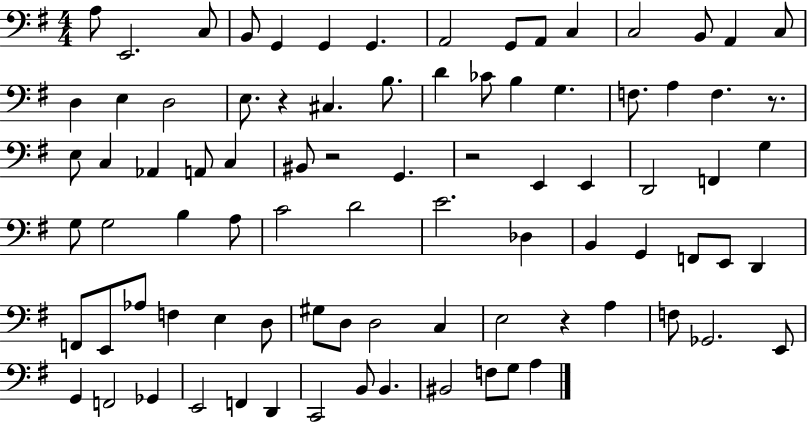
X:1
T:
M:4/4
L:1/8
K:G clef=bass
A, E,,6 C, | B,, G,,2 G,,2 G,,3 | A,,4 G,, A,, C,2 | C,4 B,, A,,2 C, |
D,2 E,2 D,4 | E,3/2 z2 ^C,3 B,3/2 | D2 _C B,2 G,3 | =F,3/2 A,2 =F,3 z3/2 |
E, C,2 _A,,2 =A,, C,2 | ^B,, z4 G,,3 | z4 E,,2 E,,2 | D,,4 =F,,2 G,2 |
G, G,4 B,2 A, | C4 D4 | E6 _D,2 | B,,2 G,,2 =F,, E,, D,,2 |
=F,, E,, _A, =F,2 E,2 D, | ^G, D, D,4 C,2 | E,4 z2 A,2 | =F, _G,,6 E,, |
G,,2 =F,,4 _G,,2 | E,,4 =F,,2 D,,2 | C,,4 B,, B,,3 | ^B,,4 =F, G, A,2 |]